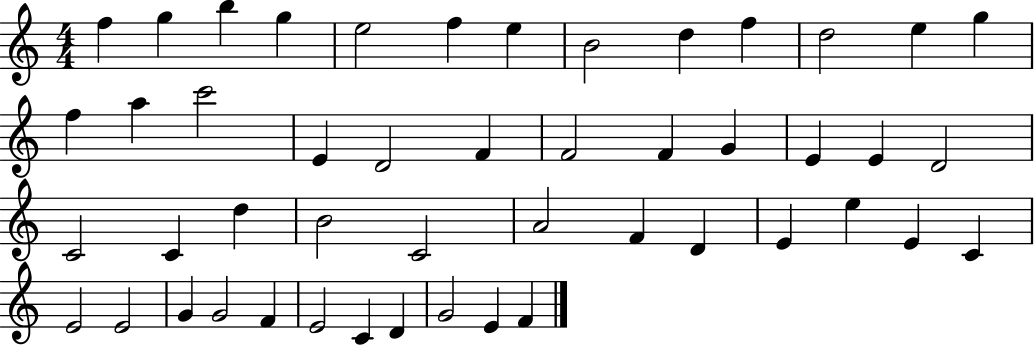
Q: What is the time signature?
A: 4/4